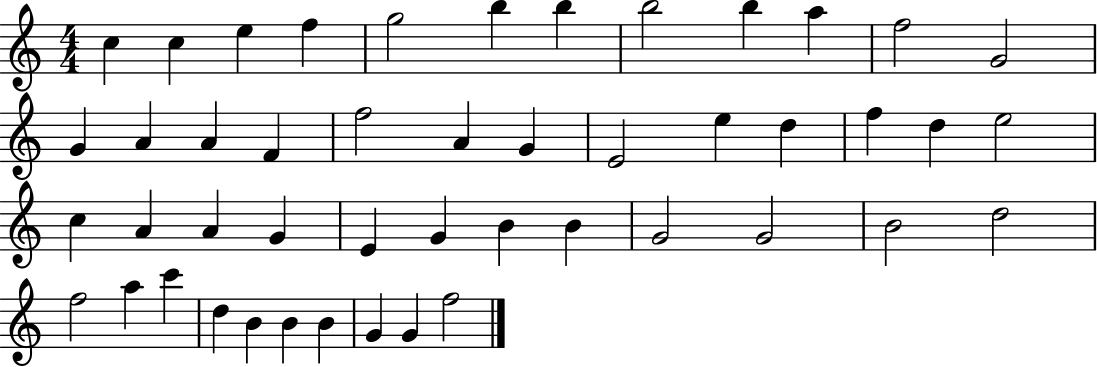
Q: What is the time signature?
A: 4/4